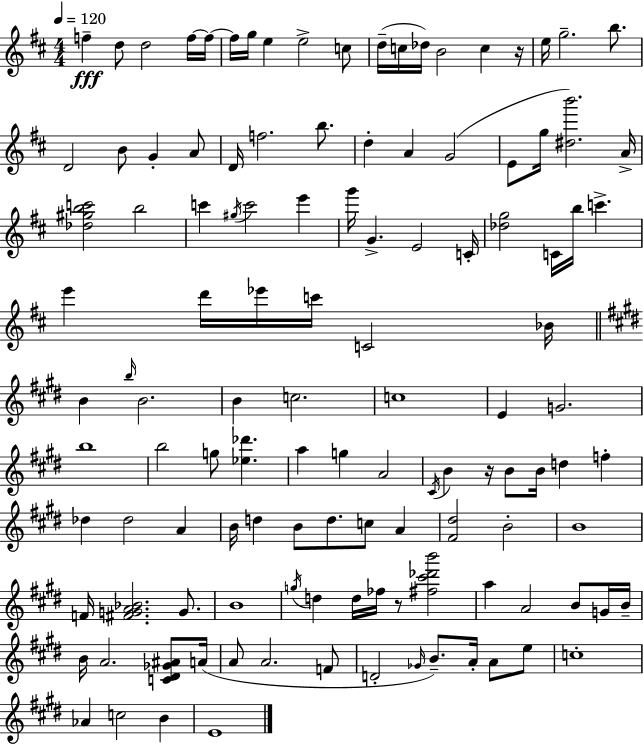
X:1
T:
M:4/4
L:1/8
Q:1/4=120
K:D
!fff!!tenuto!=f2 d d4 =f/2- =f/2- | =f/2 g/2 e2 !accent!e4 =c | (!tenuto!d/2 =c/2 _d/2) B4 =c2 z/2 | e/2 !tenuto!g6 b3/2 |
D4 B .G2 A | D/2 =f6 b3/2 | .d2 A2 (G4 | E g/2 [^db']6) !accent!A/2 |
[_d^gb=c']4 b4 | =c'2 {/^g/2} =c'4 e'2 | g'/2 !accent!G3 E4 .=C/2 | [_dg]4 =C/2 b/2 !accent!=c'3 |
e'2 d'/2 _e'/2 =c'/2 =C4 _B/2 ||
K:E
B2 {b/2} B6 | B2 =c6 | =c8 | E2 =G6 |
b8 | b4 =g [_e_d']3 | a2 =g2 A4 | {/C/2} B2 z/2 B B/2 =d2 .=f2 |
_d2 _d4 A2 | B/2 =d2 B =d3/2 =c A2 | [Fd]4 .B4 | B8 |
=F/2 [^F=GA_B]6 =G3/2 | B8 | {/=g/2} =d2 =d/2 _f/2 z [^fc'_d'b']4 | a2 A4 B =G/2 !tenuto!B/2 |
B/2 A6 [=CD_G^A] (=A/2 | A A6 =F | .=D4 {_G/2} !tenuto!B3/2) .A/2 A e | .=c8 |
_A2 =c4 B2 | E8 |]